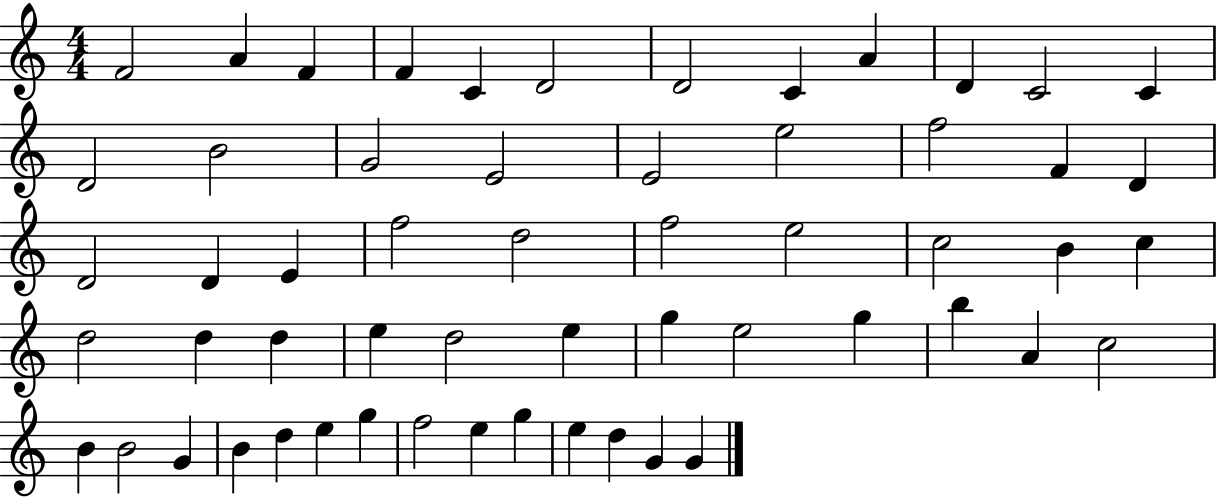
F4/h A4/q F4/q F4/q C4/q D4/h D4/h C4/q A4/q D4/q C4/h C4/q D4/h B4/h G4/h E4/h E4/h E5/h F5/h F4/q D4/q D4/h D4/q E4/q F5/h D5/h F5/h E5/h C5/h B4/q C5/q D5/h D5/q D5/q E5/q D5/h E5/q G5/q E5/h G5/q B5/q A4/q C5/h B4/q B4/h G4/q B4/q D5/q E5/q G5/q F5/h E5/q G5/q E5/q D5/q G4/q G4/q